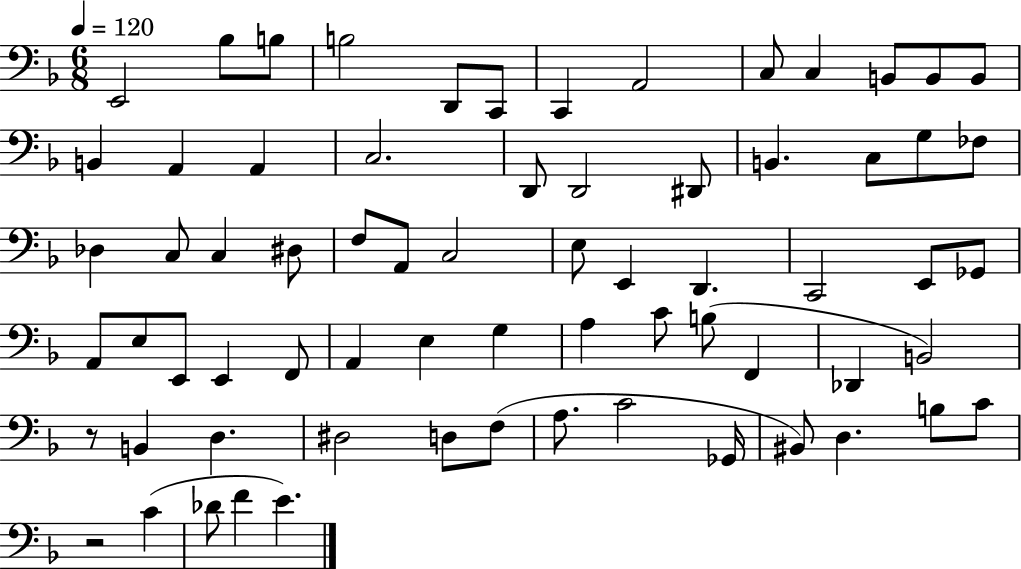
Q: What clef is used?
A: bass